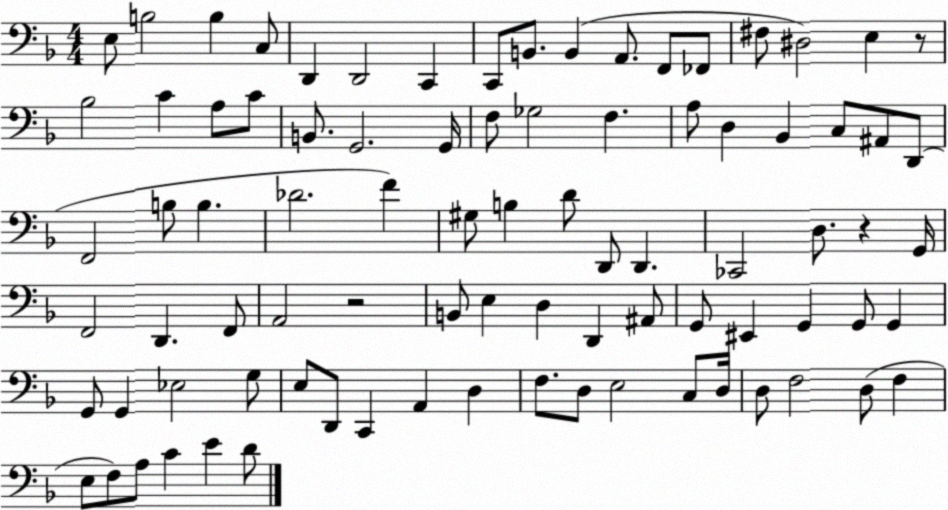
X:1
T:
M:4/4
L:1/8
K:F clef=bass
E, =B,4 =B,2 C, | D,,2 D,,4 C,,2 | C,, =B,,3/2 (=B,,2 A,,3/2 F,, _F,, | ^F, ^D,4) E,2 z |
B,4 C2 A, C | =B,,3/2 G,,6 G,,/2 | F, _G,4 F,3 | A, D,2 B,,2 C, ^A,, (D,, |
F,,4 =B, =B,3 | _D6 F2) | ^G, =B,2 D D,, D,,3 | _C,,4 D,3/2 z2 G,,/2 |
F,,4 D,,3 F,, | A,,4 z4 | =B,, E,2 D,2 D,,2 ^A,, | G,, ^E,,2 G,,2 G,, G,,2 |
G,, G,,2 _E,4 G, | E, D,, C,,2 A,,2 D,2 | F,3/2 D, E,4 C, D,/2 | D, F,4 (D, F,2 |
E, F,) A, C2 E2 D |]